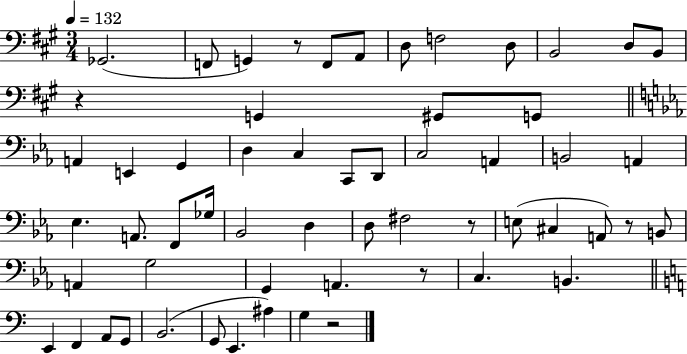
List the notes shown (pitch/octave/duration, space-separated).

Gb2/h. F2/e G2/q R/e F2/e A2/e D3/e F3/h D3/e B2/h D3/e B2/e R/q G2/q G#2/e G2/e A2/q E2/q G2/q D3/q C3/q C2/e D2/e C3/h A2/q B2/h A2/q Eb3/q. A2/e. F2/e Gb3/s Bb2/h D3/q D3/e F#3/h R/e E3/e C#3/q A2/e R/e B2/e A2/q G3/h G2/q A2/q. R/e C3/q. B2/q. E2/q F2/q A2/e G2/e B2/h. G2/e E2/q. A#3/q G3/q R/h